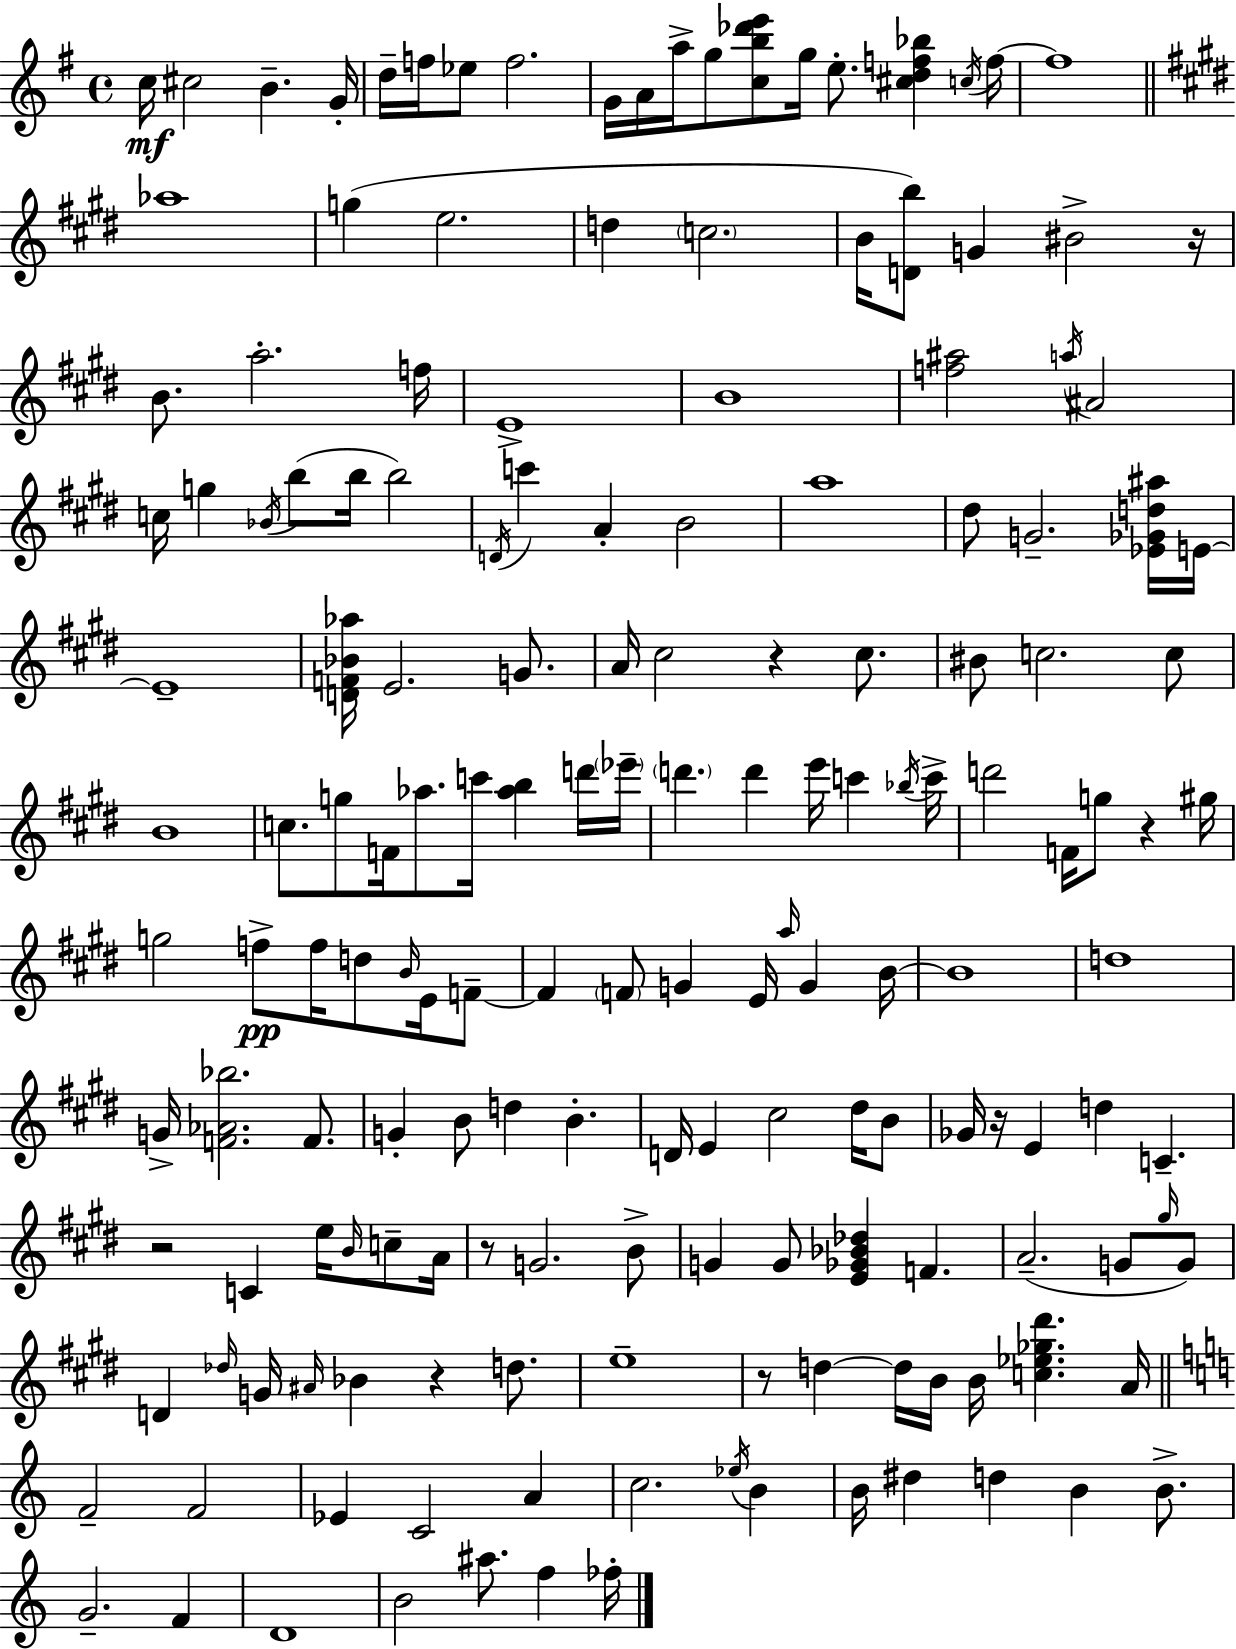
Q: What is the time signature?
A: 4/4